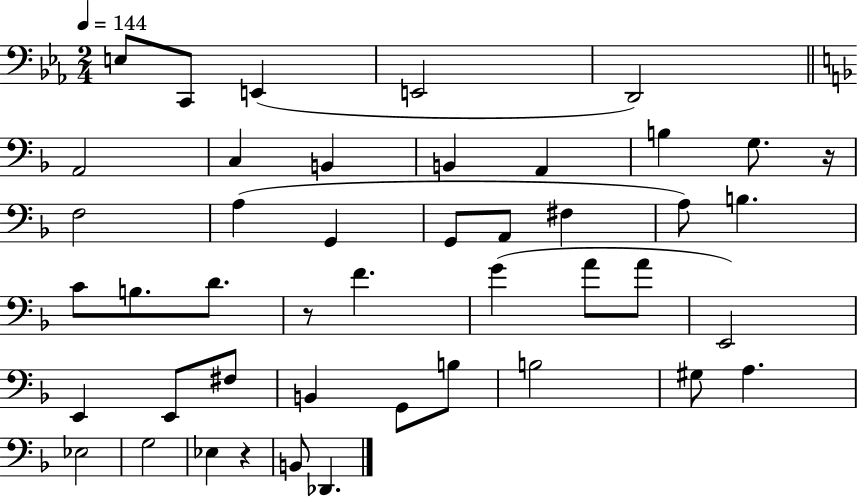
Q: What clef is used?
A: bass